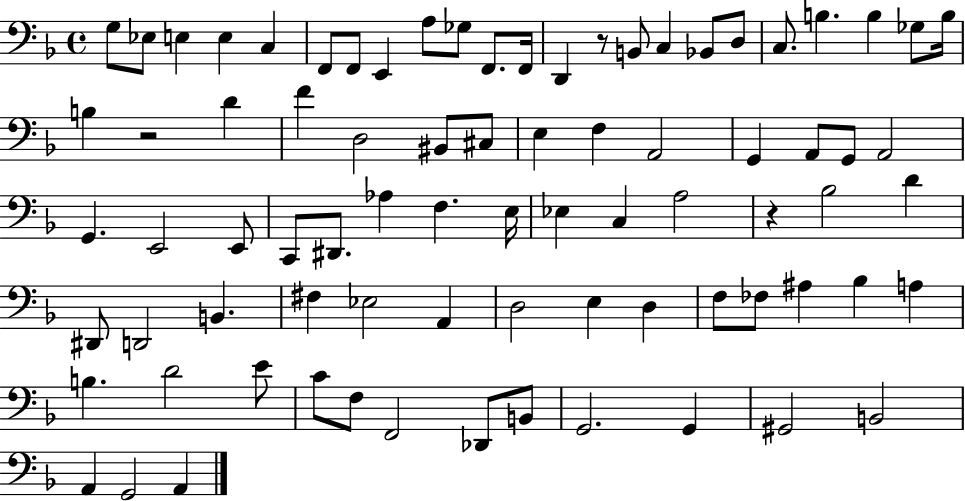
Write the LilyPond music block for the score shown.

{
  \clef bass
  \time 4/4
  \defaultTimeSignature
  \key f \major
  g8 ees8 e4 e4 c4 | f,8 f,8 e,4 a8 ges8 f,8. f,16 | d,4 r8 b,8 c4 bes,8 d8 | c8. b4. b4 ges8 b16 | \break b4 r2 d'4 | f'4 d2 bis,8 cis8 | e4 f4 a,2 | g,4 a,8 g,8 a,2 | \break g,4. e,2 e,8 | c,8 dis,8. aes4 f4. e16 | ees4 c4 a2 | r4 bes2 d'4 | \break dis,8 d,2 b,4. | fis4 ees2 a,4 | d2 e4 d4 | f8 fes8 ais4 bes4 a4 | \break b4. d'2 e'8 | c'8 f8 f,2 des,8 b,8 | g,2. g,4 | gis,2 b,2 | \break a,4 g,2 a,4 | \bar "|."
}